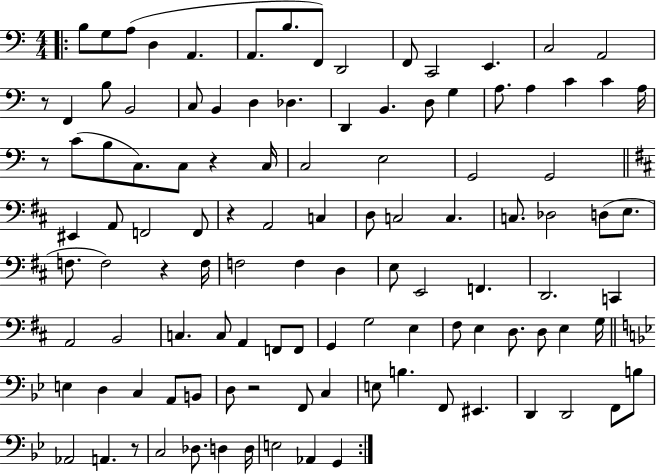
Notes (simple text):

B3/e G3/e A3/e D3/q A2/q. A2/e. B3/e. F2/e D2/h F2/e C2/h E2/q. C3/h A2/h R/e F2/q B3/e B2/h C3/e B2/q D3/q Db3/q. D2/q B2/q. D3/e G3/q A3/e. A3/q C4/q C4/q A3/s R/e C4/e B3/e C3/e. C3/e R/q C3/s C3/h E3/h G2/h G2/h E#2/q A2/e F2/h F2/e R/q A2/h C3/q D3/e C3/h C3/q. C3/e. Db3/h D3/e E3/e. F3/e. F3/h R/q F3/s F3/h F3/q D3/q E3/e E2/h F2/q. D2/h. C2/q A2/h B2/h C3/q. C3/e A2/q F2/e F2/e G2/q G3/h E3/q F#3/e E3/q D3/e. D3/e E3/q G3/s E3/q D3/q C3/q A2/e B2/e D3/e R/h F2/e C3/q E3/e B3/q. F2/e E#2/q. D2/q D2/h F2/e B3/e Ab2/h A2/q. R/e C3/h Db3/e. D3/q D3/s E3/h Ab2/q G2/q